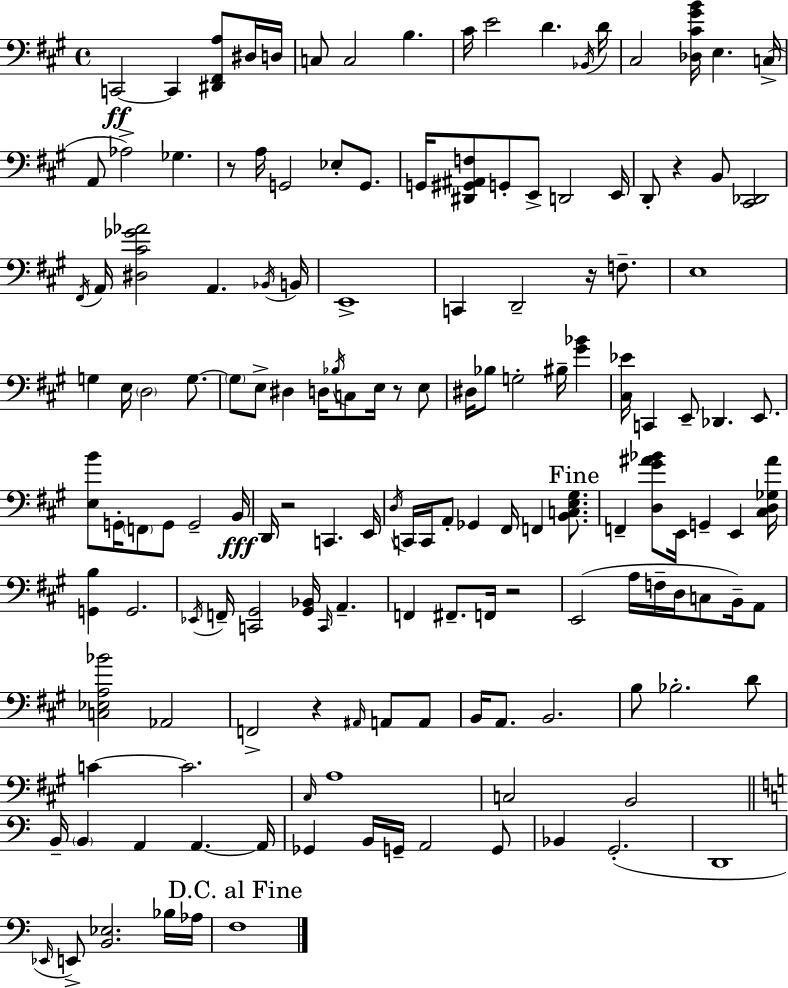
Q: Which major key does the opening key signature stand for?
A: A major